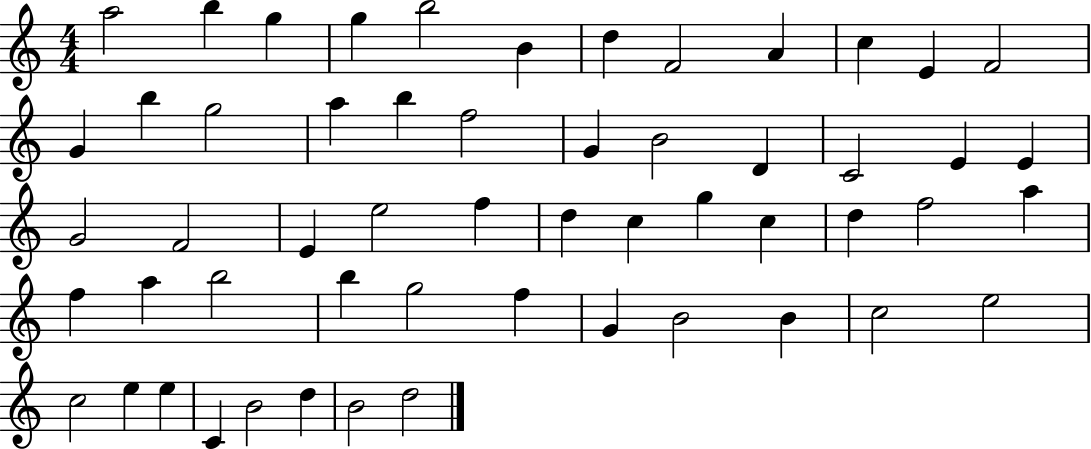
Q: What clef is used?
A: treble